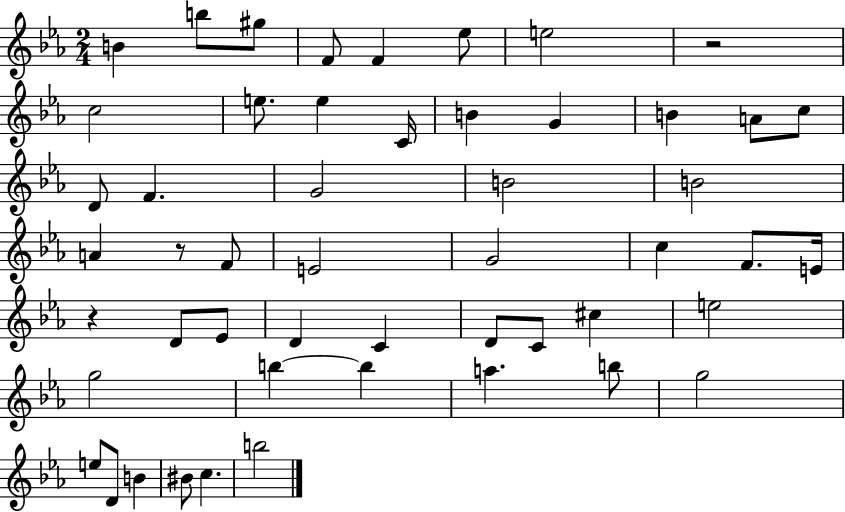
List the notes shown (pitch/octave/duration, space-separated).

B4/q B5/e G#5/e F4/e F4/q Eb5/e E5/h R/h C5/h E5/e. E5/q C4/s B4/q G4/q B4/q A4/e C5/e D4/e F4/q. G4/h B4/h B4/h A4/q R/e F4/e E4/h G4/h C5/q F4/e. E4/s R/q D4/e Eb4/e D4/q C4/q D4/e C4/e C#5/q E5/h G5/h B5/q B5/q A5/q. B5/e G5/h E5/e D4/e B4/q B#4/e C5/q. B5/h